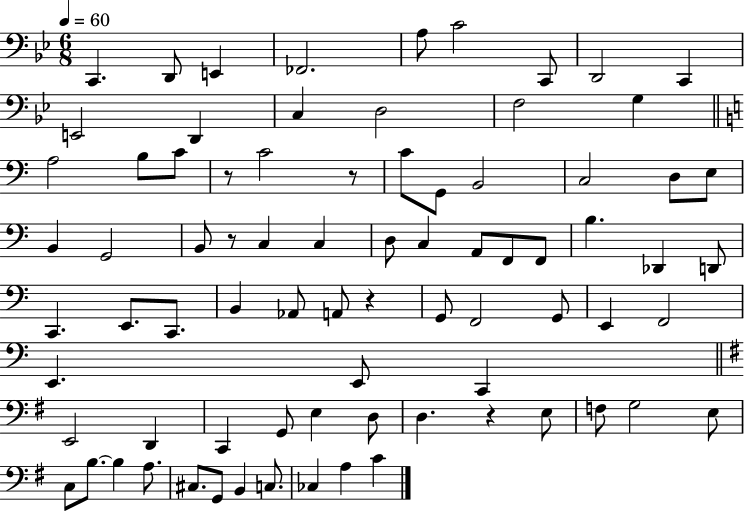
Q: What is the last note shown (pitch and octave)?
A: C4